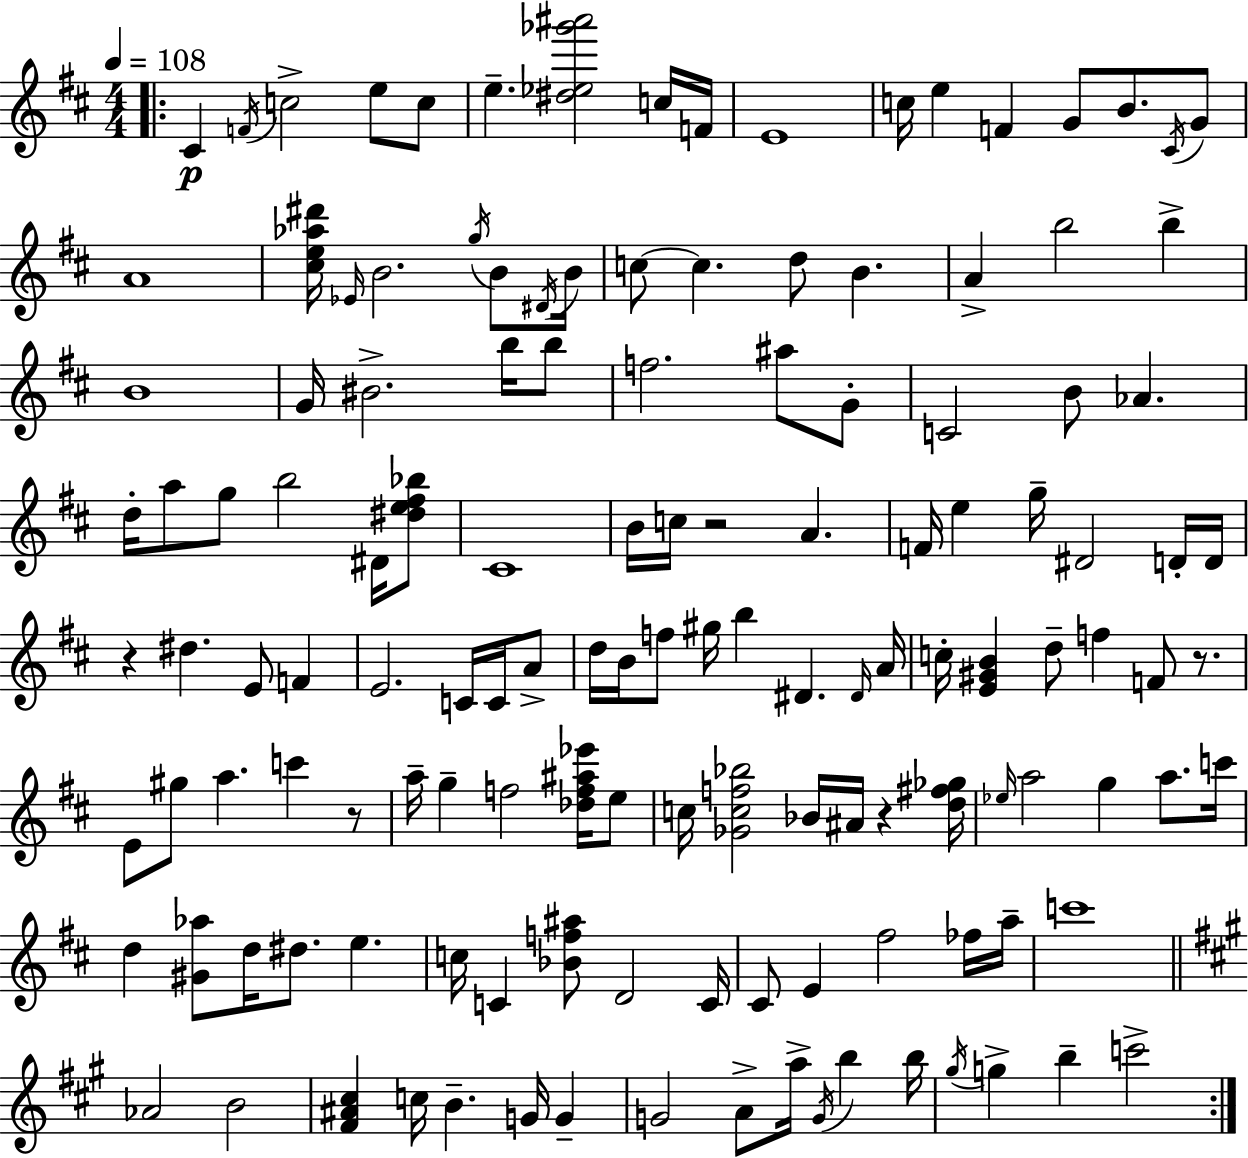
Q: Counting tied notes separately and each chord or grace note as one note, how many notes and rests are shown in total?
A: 136